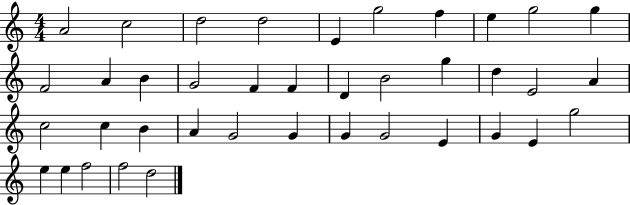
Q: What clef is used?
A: treble